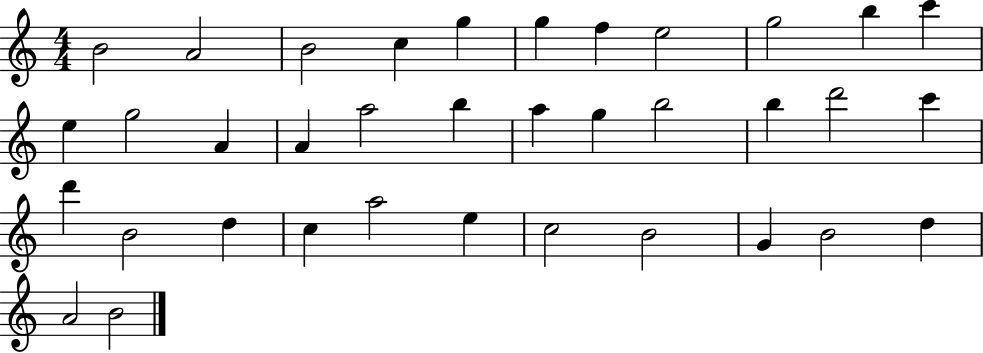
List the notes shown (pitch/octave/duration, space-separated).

B4/h A4/h B4/h C5/q G5/q G5/q F5/q E5/h G5/h B5/q C6/q E5/q G5/h A4/q A4/q A5/h B5/q A5/q G5/q B5/h B5/q D6/h C6/q D6/q B4/h D5/q C5/q A5/h E5/q C5/h B4/h G4/q B4/h D5/q A4/h B4/h